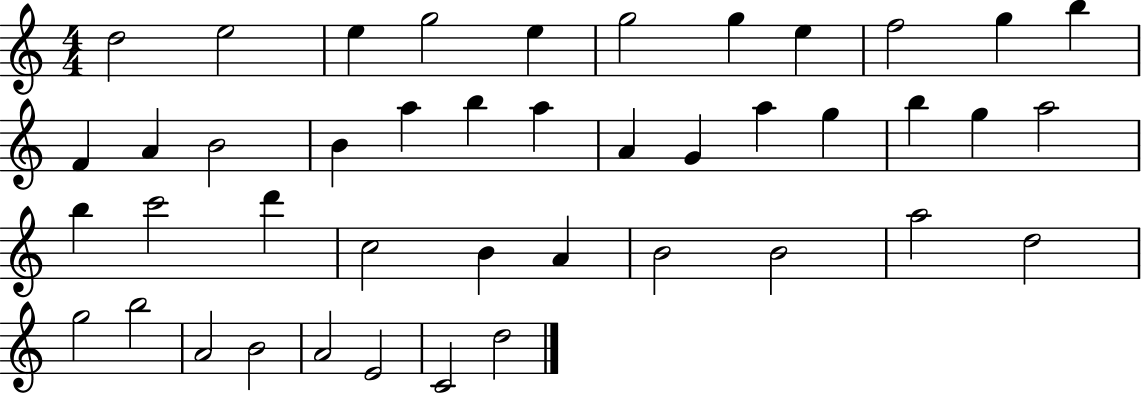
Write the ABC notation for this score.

X:1
T:
M:4/4
L:1/8
K:C
d4 e4 | e2 g4 e2 | g4 g2 e2 | f4 g2 b2 |
F2 A2 B4 | B2 a2 b2 a2 | A2 G2 a2 g2 | b2 g2 a4 |
b2 c'4 d'2 | c4 B2 A2 | B4 B4 | a4 d4 |
g4 b4 | A4 B4 | A4 E4 | C4 d4 |]